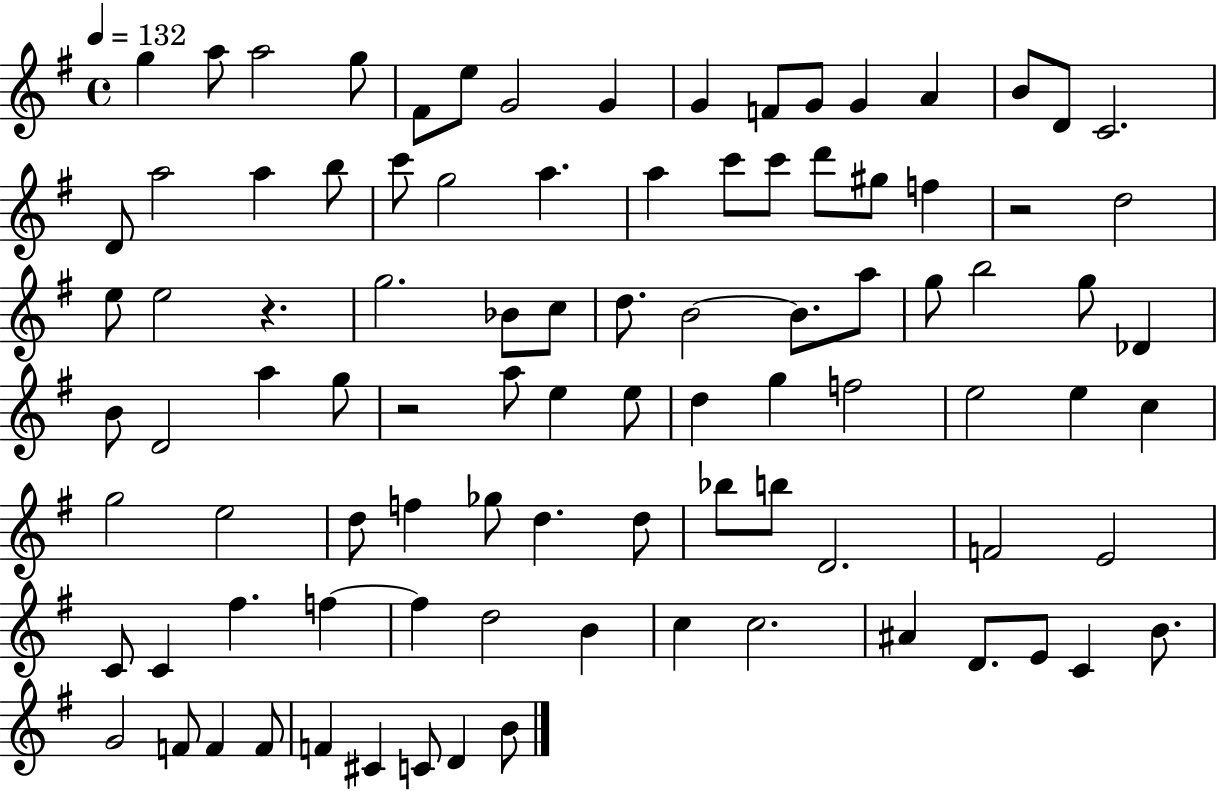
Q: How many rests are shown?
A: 3